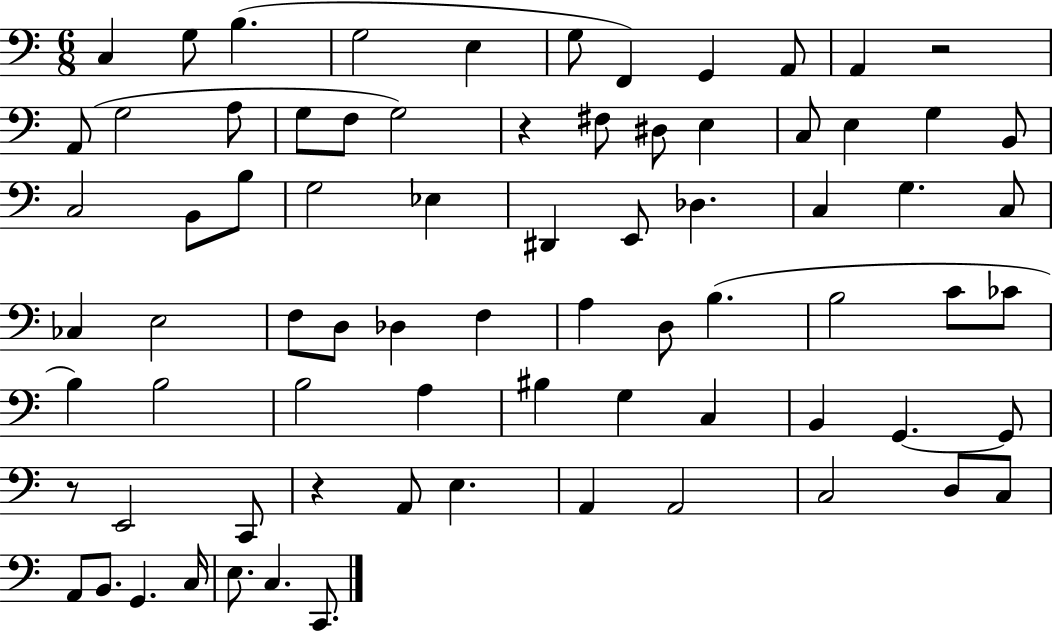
X:1
T:
M:6/8
L:1/8
K:C clef=bass
C,2 G, (B,3 | G,4 E,2 | G, F,,2) G,,2 A,, | A,,2 z4 |
(A,, G,4 A, | G, F, G,4) | z2 ^F, ^D, E,2 | C, E,2 G,2 B,, |
C,4 B,, B, | G,4 _E,2 | ^D,,2 E,, _D,3 | C,2 G,3 C, |
_C,2 E,4 | F, D, _D,2 F,2 | A,2 D, (B,3 | B,4 C _C |
B,2) B,4 | B,4 A,2 | ^B,2 G,2 C,2 | B,,2 G,,3- G,, |
z E,,4 C,, | z2 A,, E,3 | A,,2 A,,4 | C,4 D, C, |
A,, B,,3/2 G,,3 C,/2 | E,3/2 C,3 C,,3/2 |]